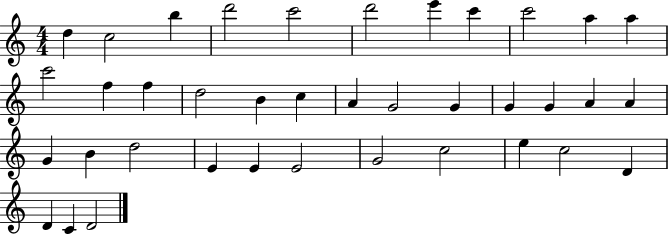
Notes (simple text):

D5/q C5/h B5/q D6/h C6/h D6/h E6/q C6/q C6/h A5/q A5/q C6/h F5/q F5/q D5/h B4/q C5/q A4/q G4/h G4/q G4/q G4/q A4/q A4/q G4/q B4/q D5/h E4/q E4/q E4/h G4/h C5/h E5/q C5/h D4/q D4/q C4/q D4/h